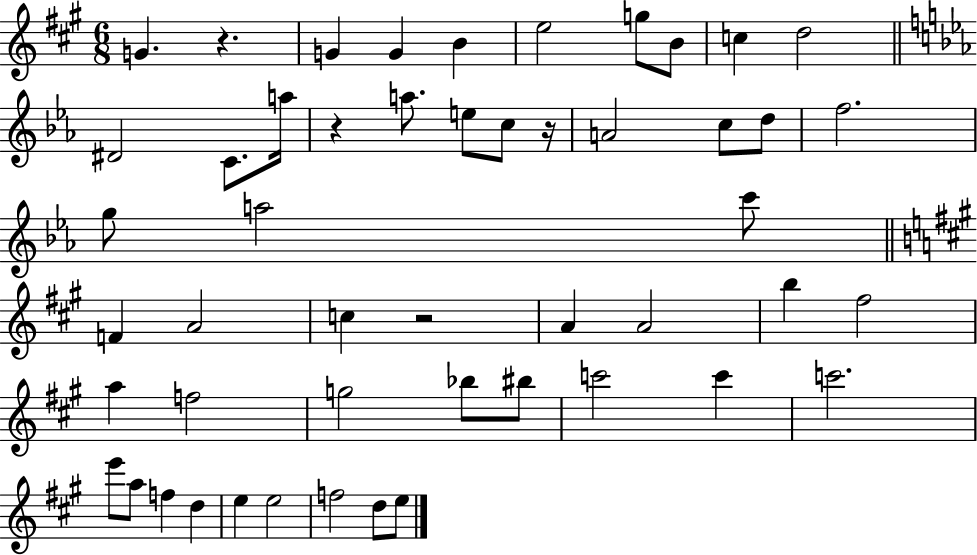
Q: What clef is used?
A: treble